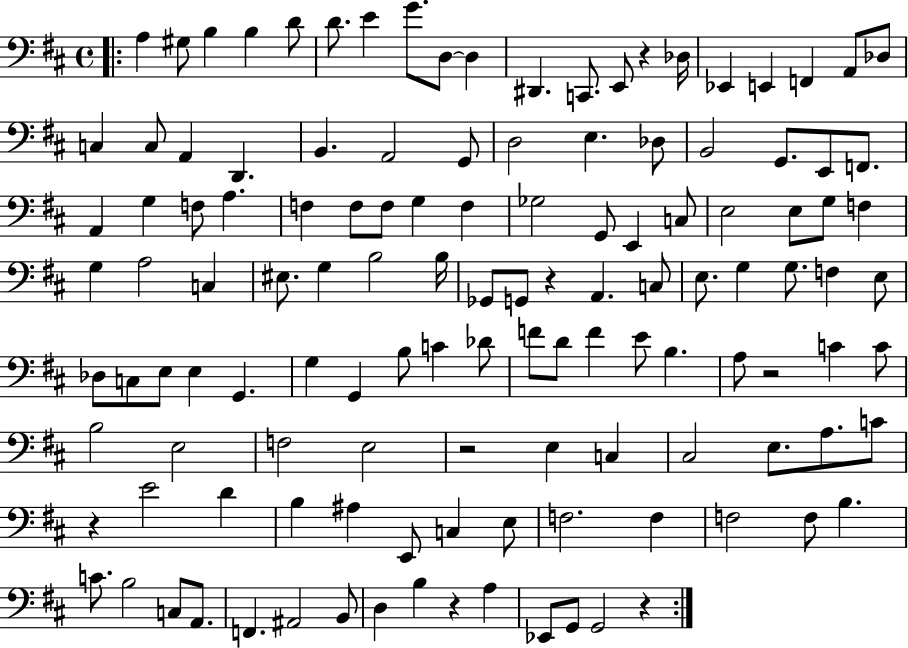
A3/q G#3/e B3/q B3/q D4/e D4/e. E4/q G4/e. D3/e D3/q D#2/q. C2/e. E2/e R/q Db3/s Eb2/q E2/q F2/q A2/e Db3/e C3/q C3/e A2/q D2/q. B2/q. A2/h G2/e D3/h E3/q. Db3/e B2/h G2/e. E2/e F2/e. A2/q G3/q F3/e A3/q. F3/q F3/e F3/e G3/q F3/q Gb3/h G2/e E2/q C3/e E3/h E3/e G3/e F3/q G3/q A3/h C3/q E#3/e. G3/q B3/h B3/s Gb2/e G2/e R/q A2/q. C3/e E3/e. G3/q G3/e. F3/q E3/e Db3/e C3/e E3/e E3/q G2/q. G3/q G2/q B3/e C4/q Db4/e F4/e D4/e F4/q E4/e B3/q. A3/e R/h C4/q C4/e B3/h E3/h F3/h E3/h R/h E3/q C3/q C#3/h E3/e. A3/e. C4/e R/q E4/h D4/q B3/q A#3/q E2/e C3/q E3/e F3/h. F3/q F3/h F3/e B3/q. C4/e. B3/h C3/e A2/e. F2/q. A#2/h B2/e D3/q B3/q R/q A3/q Eb2/e G2/e G2/h R/q